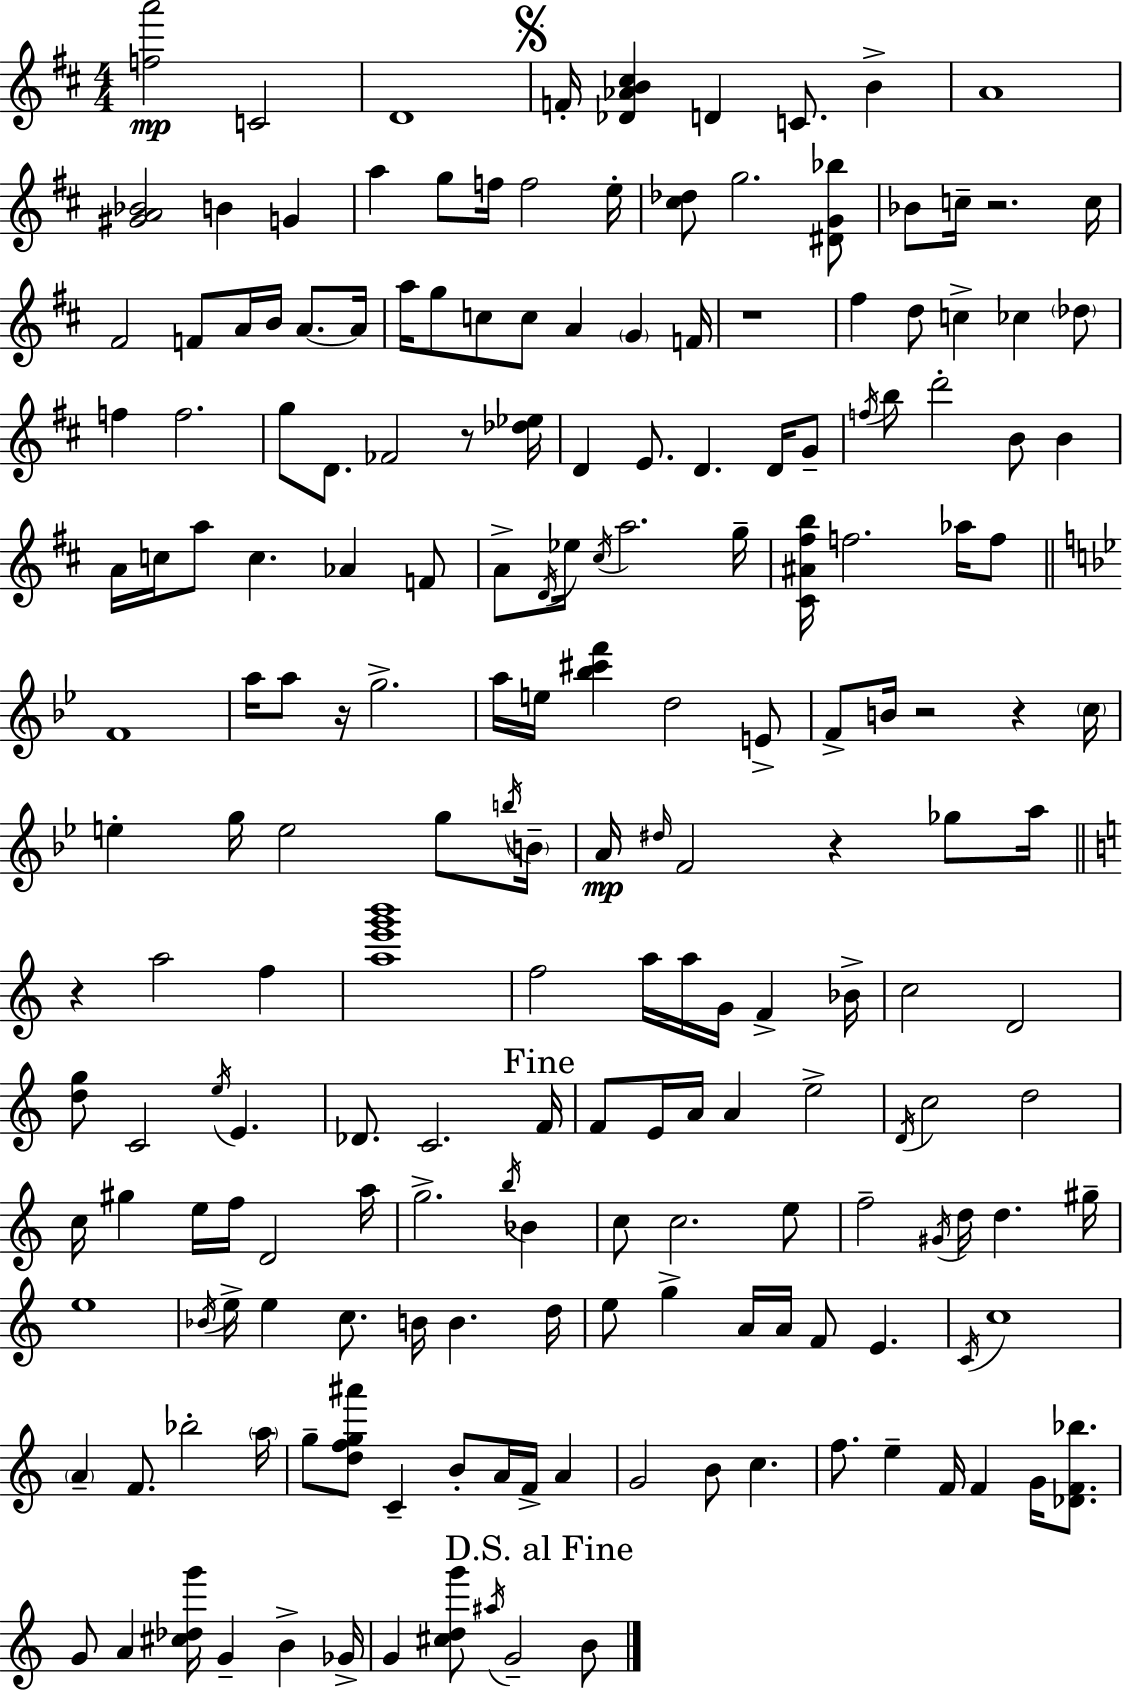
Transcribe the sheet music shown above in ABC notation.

X:1
T:
M:4/4
L:1/8
K:D
!mp![=fa']4 =C4 | D8 !segno!| .=F/2 [_D_ABc]2 =D2 =C3/2 !accent!B2 | A8 |
[^GA_B]4 =B2 =G2 | a2 g =f/2 =f4 .e/2 | [c_d] g6 [^DG_b] | _B !tenuto!=c/2 z6 =c/2 |
F4 =F A/2 B/2 A3/2- A/2 | a/2 g =c =c A2 G2 =F/2 | z8 | f2 d !accent!=c2 _c2 _d |
=f2 =f6 | g D3/2 _F4 z [_d_e]/2 | D2 E3/2 D3 D/2 !tenuto!G | {/=f/2} b .d'4 B B2 |
A/2 =c/2 a =c3 _A2 =F | !accent!A {/D/2} _e/2 {/c/2} a6 !tenuto!g/2 | [C^Afb]/2 =f6 _a/2 =f ||
K:Bb
F8 | a/2 a z/2 !accent!g6 | a/2 =e/2 [b^c'f']2 d4 !accent!=E | !accent!F =B/2 z4 z2 c/2 |
.=e2 g/2 =e4 g {/=b/2} !tenuto!=B/2 | !mp!A/2 {^d/2} F4 z2 _g a/2 ||
K:C
z2 a4 f2 | [ae'g'b']8 | f4 a/2 a/2 G/2 !accent!F2 !accent!_B/2 | c4 D4 |
[dg] C4 {/e/2} E3 | _D3/2 C6 F/2 "^Fine"| F E/2 A/2 A2 !accent!e4 | {/D/2} c4 d4 |
c/2 ^g2 e/2 f/2 D4 a/2 | !accent!g6 {/b/2} _B2 | c c6 e | !tenuto!f4 {/^G/2} d/2 d3 !tenuto!^g/2 |
e8 | {/_B/2} !accent!e/2 e2 c3/2 =B/2 =B3 d/2 | e !accent!g2 A/2 A/2 F E3 | {/C/2} c8 |
!tenuto!A2 F3/2 ._b4 a/2 | !tenuto!g [dfg^a'] !tenuto!C2 .B =A/2 !accent!F/2 =A2 | G4 B c3 | f3/2 !tenuto!e2 F/2 F2 G/2 [_DF_b]3/2 |
G A2 [^c_dg']/2 !tenuto!G2 !accent!B2 !accent!_G/2 | G2 [^cdg'] {/^a/2} !tenuto!G4 B "^D.S. al Fine"|]